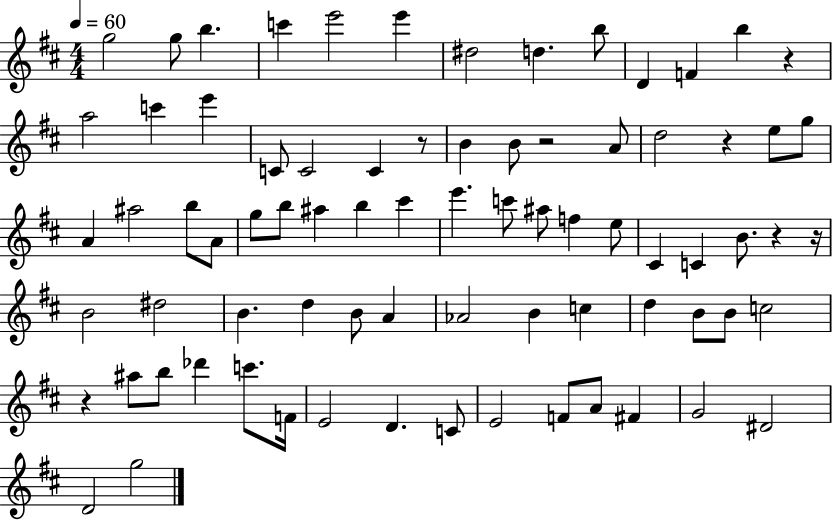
{
  \clef treble
  \numericTimeSignature
  \time 4/4
  \key d \major
  \tempo 4 = 60
  g''2 g''8 b''4. | c'''4 e'''2 e'''4 | dis''2 d''4. b''8 | d'4 f'4 b''4 r4 | \break a''2 c'''4 e'''4 | c'8 c'2 c'4 r8 | b'4 b'8 r2 a'8 | d''2 r4 e''8 g''8 | \break a'4 ais''2 b''8 a'8 | g''8 b''8 ais''4 b''4 cis'''4 | e'''4. c'''8 ais''8 f''4 e''8 | cis'4 c'4 b'8. r4 r16 | \break b'2 dis''2 | b'4. d''4 b'8 a'4 | aes'2 b'4 c''4 | d''4 b'8 b'8 c''2 | \break r4 ais''8 b''8 des'''4 c'''8. f'16 | e'2 d'4. c'8 | e'2 f'8 a'8 fis'4 | g'2 dis'2 | \break d'2 g''2 | \bar "|."
}